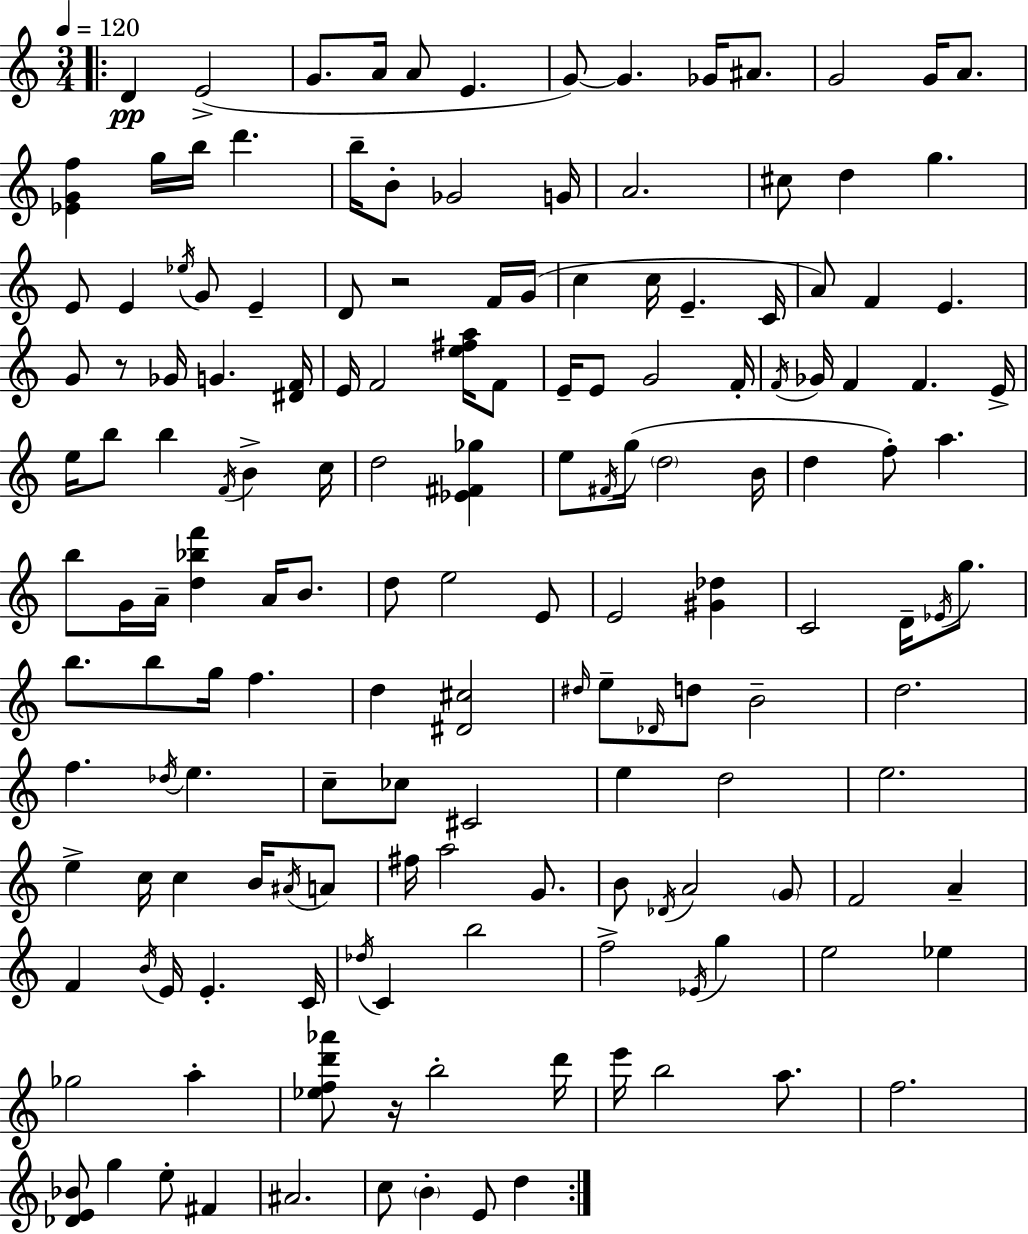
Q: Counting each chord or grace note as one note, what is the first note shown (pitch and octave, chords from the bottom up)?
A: D4